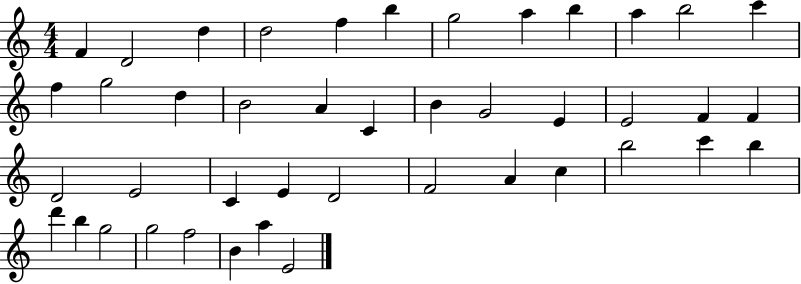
{
  \clef treble
  \numericTimeSignature
  \time 4/4
  \key c \major
  f'4 d'2 d''4 | d''2 f''4 b''4 | g''2 a''4 b''4 | a''4 b''2 c'''4 | \break f''4 g''2 d''4 | b'2 a'4 c'4 | b'4 g'2 e'4 | e'2 f'4 f'4 | \break d'2 e'2 | c'4 e'4 d'2 | f'2 a'4 c''4 | b''2 c'''4 b''4 | \break d'''4 b''4 g''2 | g''2 f''2 | b'4 a''4 e'2 | \bar "|."
}